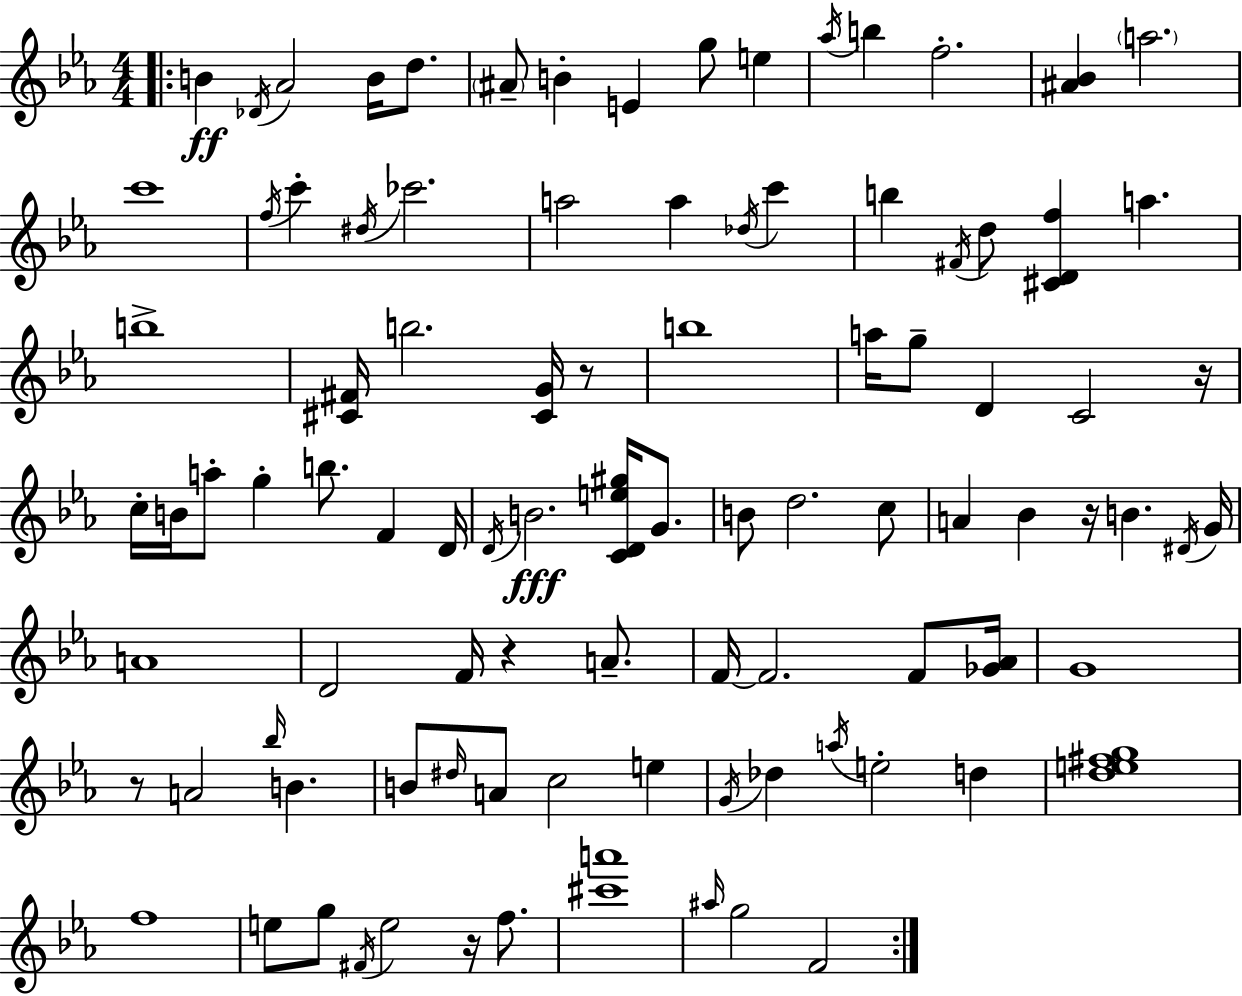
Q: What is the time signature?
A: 4/4